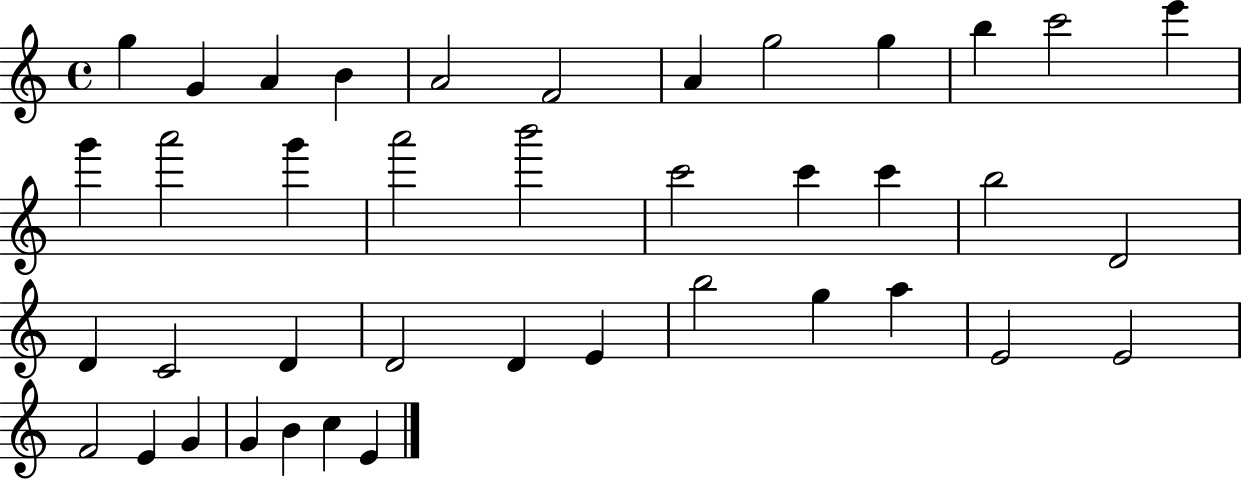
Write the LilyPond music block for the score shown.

{
  \clef treble
  \time 4/4
  \defaultTimeSignature
  \key c \major
  g''4 g'4 a'4 b'4 | a'2 f'2 | a'4 g''2 g''4 | b''4 c'''2 e'''4 | \break g'''4 a'''2 g'''4 | a'''2 b'''2 | c'''2 c'''4 c'''4 | b''2 d'2 | \break d'4 c'2 d'4 | d'2 d'4 e'4 | b''2 g''4 a''4 | e'2 e'2 | \break f'2 e'4 g'4 | g'4 b'4 c''4 e'4 | \bar "|."
}